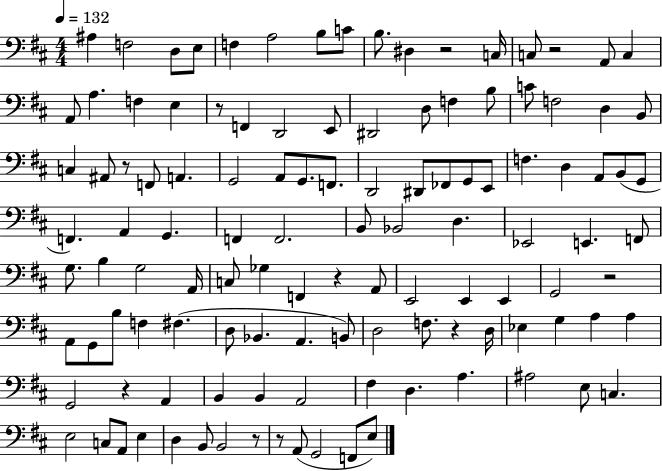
{
  \clef bass
  \numericTimeSignature
  \time 4/4
  \key d \major
  \tempo 4 = 132
  ais4 f2 d8 e8 | f4 a2 b8 c'8 | b8. dis4 r2 c16 | c8 r2 a,8 c4 | \break a,8 a4. f4 e4 | r8 f,4 d,2 e,8 | dis,2 d8 f4 b8 | c'8 f2 d4 b,8 | \break c4 ais,8 r8 f,8 a,4. | g,2 a,8 g,8. f,8. | d,2 dis,8 fes,8 g,8 e,8 | f4. d4 a,8 b,8( g,8 | \break f,4.) a,4 g,4. | f,4 f,2. | b,8 bes,2 d4. | ees,2 e,4. f,8 | \break g8. b4 g2 a,16 | c8 ges4 f,4 r4 a,8 | e,2 e,4 e,4 | g,2 r2 | \break a,8 g,8 b8 f4 fis4.( | d8 bes,4. a,4. b,8) | d2 f8. r4 d16 | ees4 g4 a4 a4 | \break g,2 r4 a,4 | b,4 b,4 a,2 | fis4 d4. a4. | ais2 e8 c4. | \break e2 c8 a,8 e4 | d4 b,8 b,2 r8 | r8 a,8( g,2 f,8 e8) | \bar "|."
}